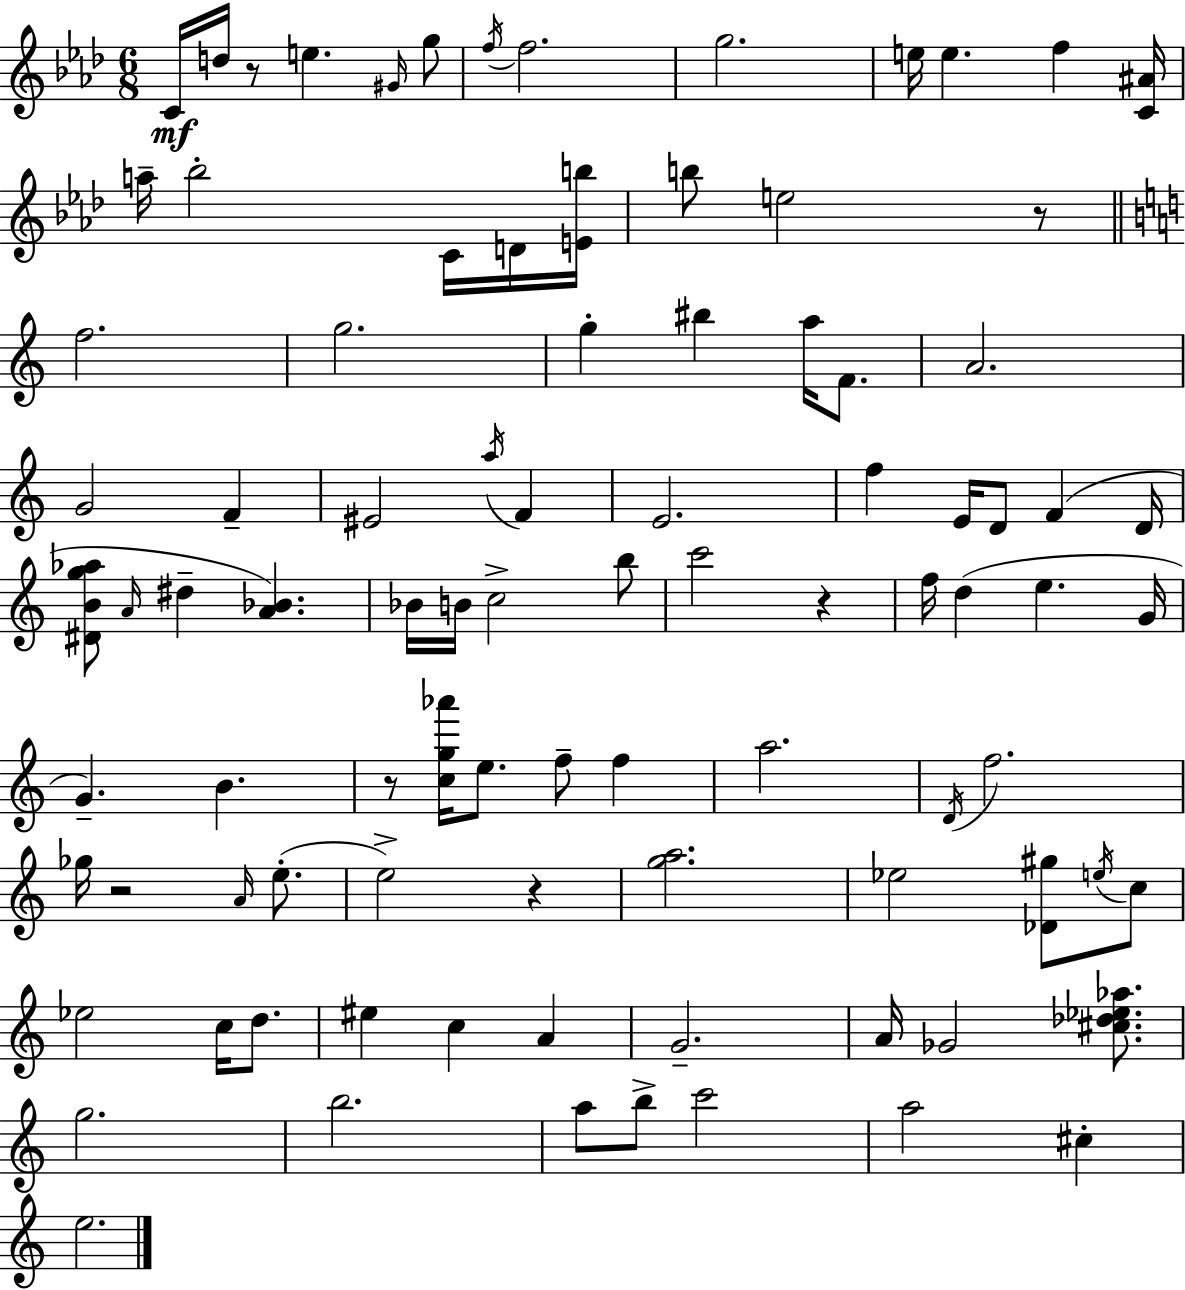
C4/s D5/s R/e E5/q. {G#4/s} G5/e {F5/s} F5/h. G5/h. E5/s E5/q. F5/q [C4,A#4]/s A5/s Bb5/h C4/s D4/s [E4,B5]/s B5/e E5/h R/e F5/h. G5/h. G5/q B#5/q A5/s F4/e. A4/h. G4/h F4/q E#4/h {A5/s} F4/q E4/h. F5/q E4/s D4/e F4/q D4/s [D#4,B4,G5,Ab5]/e {A4/s} D#5/q [A4,Bb4]/q. Bb4/s B4/s C5/h B5/e C6/h R/q F5/s D5/q E5/q. G4/s G4/q. B4/q. R/e [C5,G5,Ab6]/s E5/e. F5/e F5/q A5/h. {D4/s} F5/h. Gb5/s R/h {A4/s} E5/e. E5/h R/q [G5,A5]/h. Eb5/h [Db4,G#5]/e {E5/s} C5/e Eb5/h C5/s D5/e. E#5/q C5/q A4/q G4/h. A4/s Gb4/h [C#5,Db5,Eb5,Ab5]/e. G5/h. B5/h. A5/e B5/e C6/h A5/h C#5/q E5/h.